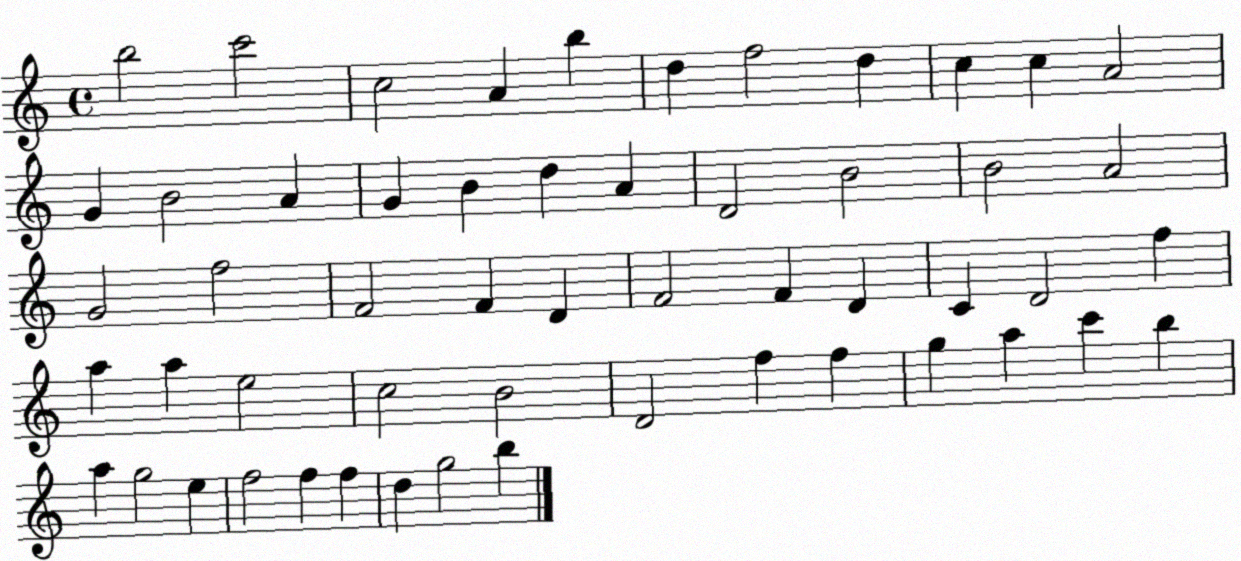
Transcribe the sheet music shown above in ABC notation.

X:1
T:
M:C
L:1/8
K:C
b4 c'4 | c4 A2 b2 | d2 f4 d2 | c2 c2 A4 |
G2 B4 A2 | G2 B2 d2 A2 | D4 B4 | B4 A4 |
G4 f4 | F4 F2 D2 | F4 F2 D2 | C2 D4 f2 |
a2 a2 e4 | c4 B4 | D4 f2 f2 | g2 a2 c'2 b2 |
a2 g4 e2 | f4 f2 f2 | d2 g4 b2 |]